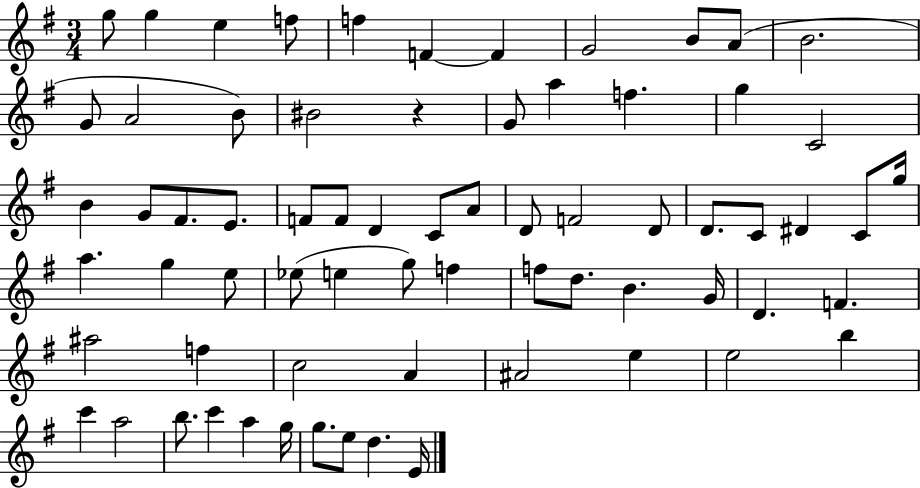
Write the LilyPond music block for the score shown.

{
  \clef treble
  \numericTimeSignature
  \time 3/4
  \key g \major
  g''8 g''4 e''4 f''8 | f''4 f'4~ f'4 | g'2 b'8 a'8( | b'2. | \break g'8 a'2 b'8) | bis'2 r4 | g'8 a''4 f''4. | g''4 c'2 | \break b'4 g'8 fis'8. e'8. | f'8 f'8 d'4 c'8 a'8 | d'8 f'2 d'8 | d'8. c'8 dis'4 c'8 g''16 | \break a''4. g''4 e''8 | ees''8( e''4 g''8) f''4 | f''8 d''8. b'4. g'16 | d'4. f'4. | \break ais''2 f''4 | c''2 a'4 | ais'2 e''4 | e''2 b''4 | \break c'''4 a''2 | b''8. c'''4 a''4 g''16 | g''8. e''8 d''4. e'16 | \bar "|."
}